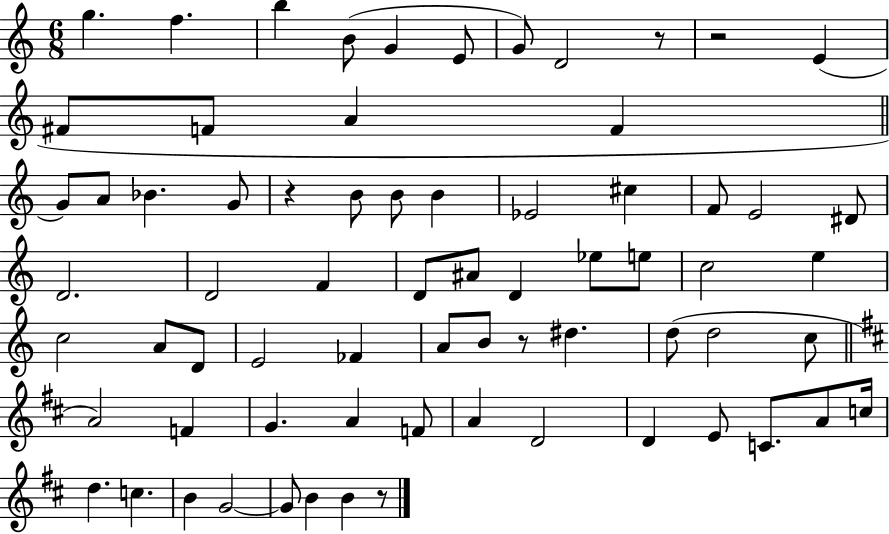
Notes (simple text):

G5/q. F5/q. B5/q B4/e G4/q E4/e G4/e D4/h R/e R/h E4/q F#4/e F4/e A4/q F4/q G4/e A4/e Bb4/q. G4/e R/q B4/e B4/e B4/q Eb4/h C#5/q F4/e E4/h D#4/e D4/h. D4/h F4/q D4/e A#4/e D4/q Eb5/e E5/e C5/h E5/q C5/h A4/e D4/e E4/h Fb4/q A4/e B4/e R/e D#5/q. D5/e D5/h C5/e A4/h F4/q G4/q. A4/q F4/e A4/q D4/h D4/q E4/e C4/e. A4/e C5/s D5/q. C5/q. B4/q G4/h G4/e B4/q B4/q R/e